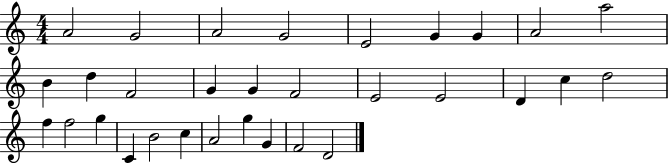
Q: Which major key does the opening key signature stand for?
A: C major